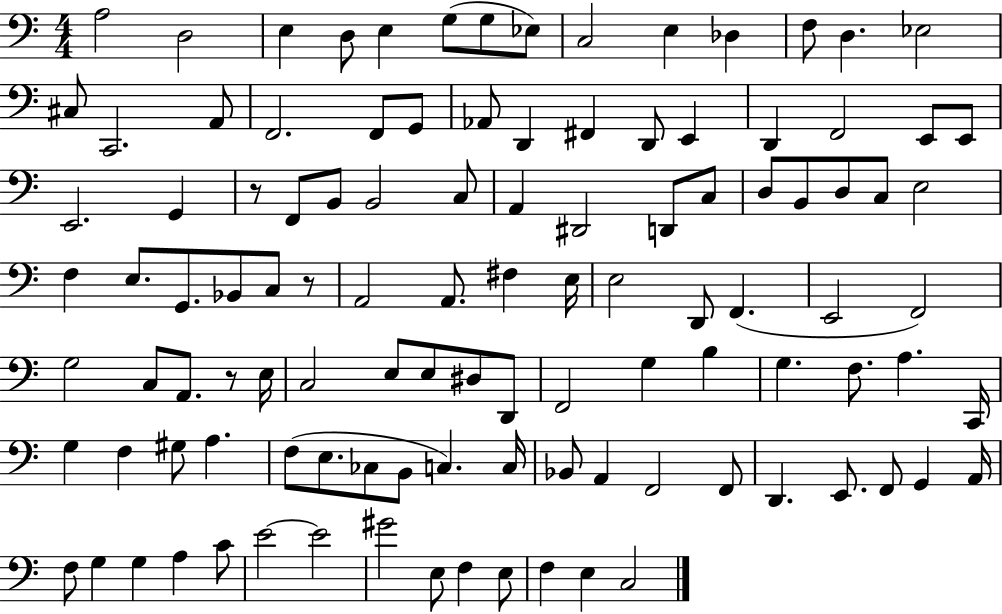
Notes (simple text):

A3/h D3/h E3/q D3/e E3/q G3/e G3/e Eb3/e C3/h E3/q Db3/q F3/e D3/q. Eb3/h C#3/e C2/h. A2/e F2/h. F2/e G2/e Ab2/e D2/q F#2/q D2/e E2/q D2/q F2/h E2/e E2/e E2/h. G2/q R/e F2/e B2/e B2/h C3/e A2/q D#2/h D2/e C3/e D3/e B2/e D3/e C3/e E3/h F3/q E3/e. G2/e. Bb2/e C3/e R/e A2/h A2/e. F#3/q E3/s E3/h D2/e F2/q. E2/h F2/h G3/h C3/e A2/e. R/e E3/s C3/h E3/e E3/e D#3/e D2/e F2/h G3/q B3/q G3/q. F3/e. A3/q. C2/s G3/q F3/q G#3/e A3/q. F3/e E3/e. Cb3/e B2/e C3/q. C3/s Bb2/e A2/q F2/h F2/e D2/q. E2/e. F2/e G2/q A2/s F3/e G3/q G3/q A3/q C4/e E4/h E4/h G#4/h E3/e F3/q E3/e F3/q E3/q C3/h